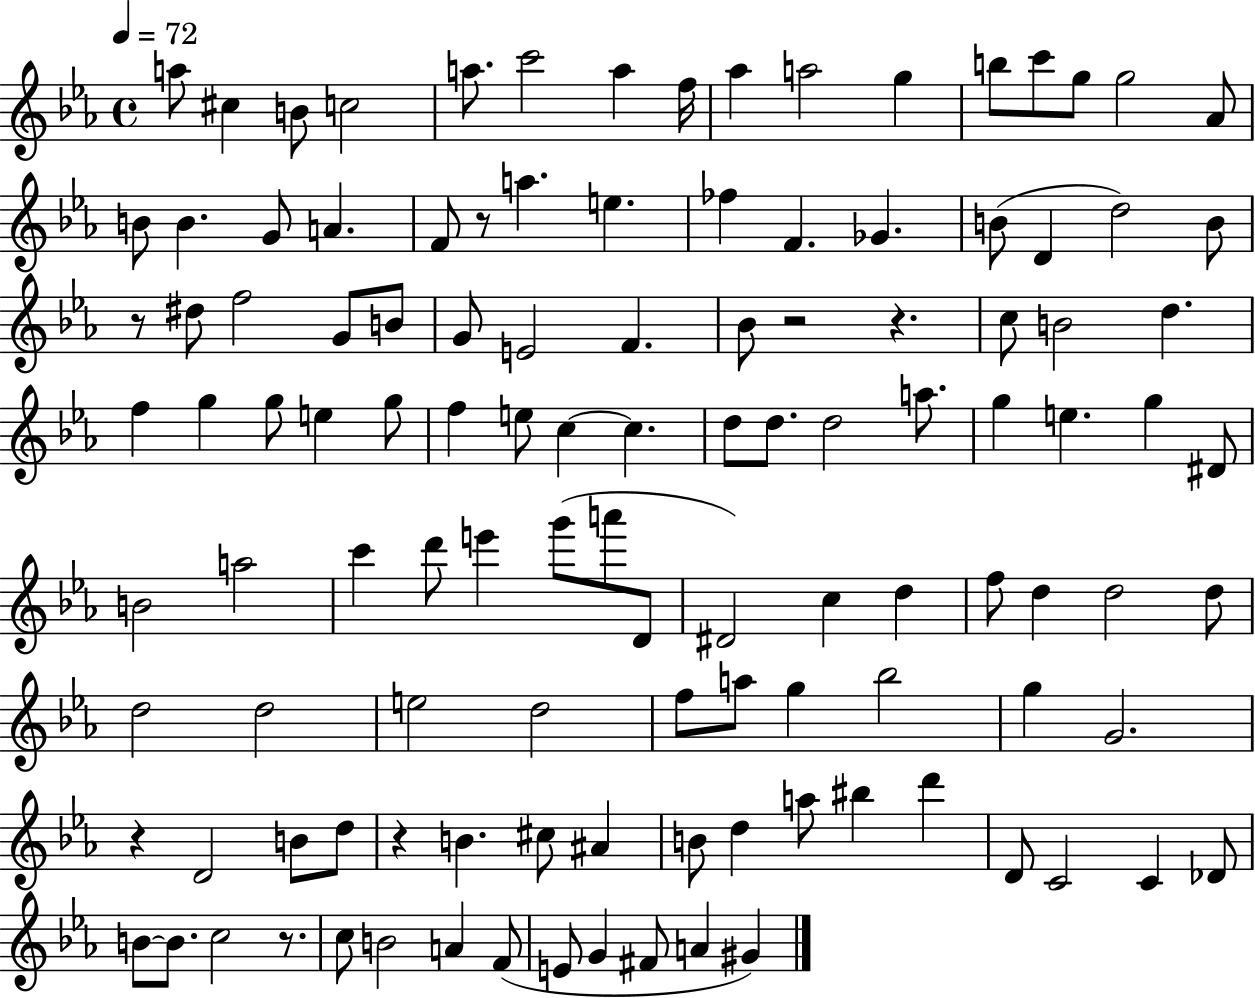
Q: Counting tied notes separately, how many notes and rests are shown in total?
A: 117